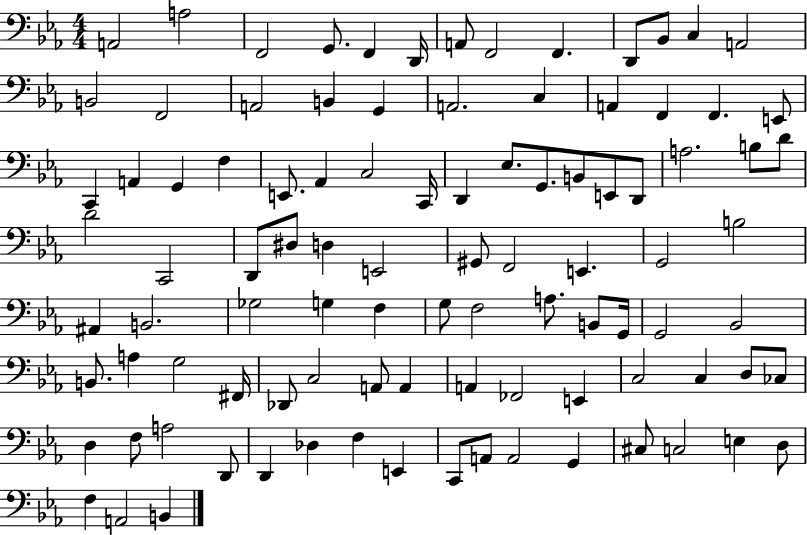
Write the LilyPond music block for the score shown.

{
  \clef bass
  \numericTimeSignature
  \time 4/4
  \key ees \major
  a,2 a2 | f,2 g,8. f,4 d,16 | a,8 f,2 f,4. | d,8 bes,8 c4 a,2 | \break b,2 f,2 | a,2 b,4 g,4 | a,2. c4 | a,4 f,4 f,4. e,8 | \break c,4 a,4 g,4 f4 | e,8. aes,4 c2 c,16 | d,4 ees8. g,8. b,8 e,8 d,8 | a2. b8 d'8 | \break d'2 c,2 | d,8 dis8 d4 e,2 | gis,8 f,2 e,4. | g,2 b2 | \break ais,4 b,2. | ges2 g4 f4 | g8 f2 a8. b,8 g,16 | g,2 bes,2 | \break b,8. a4 g2 fis,16 | des,8 c2 a,8 a,4 | a,4 fes,2 e,4 | c2 c4 d8 ces8 | \break d4 f8 a2 d,8 | d,4 des4 f4 e,4 | c,8 a,8 a,2 g,4 | cis8 c2 e4 d8 | \break f4 a,2 b,4 | \bar "|."
}